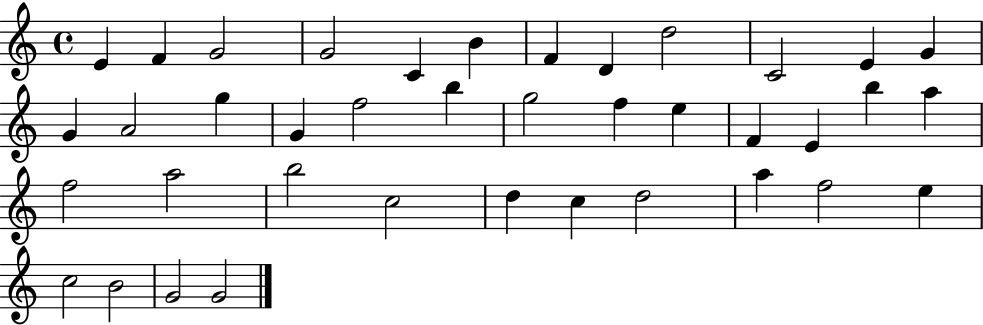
X:1
T:
M:C
L:1/8
K:C
E2 F2 G4 | G4 C2 B2 | F2 D2 d4 | C4 E2 G2 |
G2 A4 g2 | G2 f4 b2 | g4 f2 e2 | F2 E2 b2 a2 |
f4 a4 | b4 c4 | d2 c2 d4 | a2 f4 e2 |
c4 B4 | G4 G4 |]